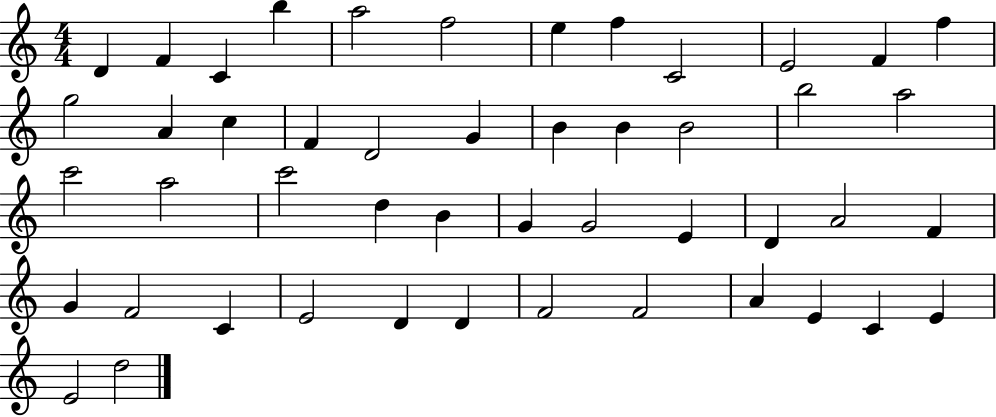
D4/q F4/q C4/q B5/q A5/h F5/h E5/q F5/q C4/h E4/h F4/q F5/q G5/h A4/q C5/q F4/q D4/h G4/q B4/q B4/q B4/h B5/h A5/h C6/h A5/h C6/h D5/q B4/q G4/q G4/h E4/q D4/q A4/h F4/q G4/q F4/h C4/q E4/h D4/q D4/q F4/h F4/h A4/q E4/q C4/q E4/q E4/h D5/h